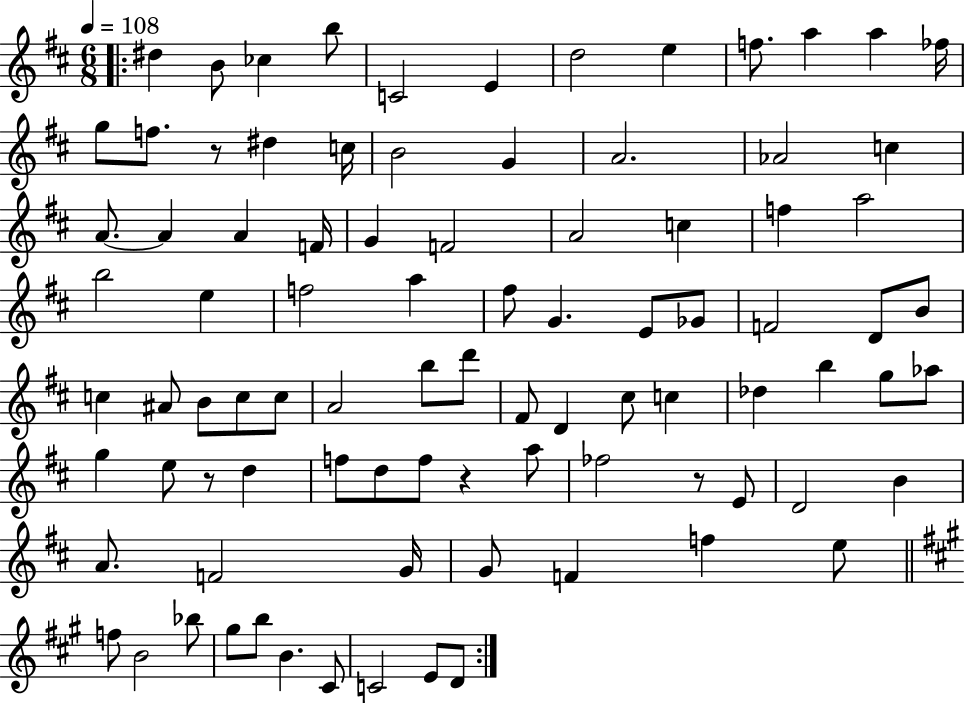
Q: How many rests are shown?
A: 4